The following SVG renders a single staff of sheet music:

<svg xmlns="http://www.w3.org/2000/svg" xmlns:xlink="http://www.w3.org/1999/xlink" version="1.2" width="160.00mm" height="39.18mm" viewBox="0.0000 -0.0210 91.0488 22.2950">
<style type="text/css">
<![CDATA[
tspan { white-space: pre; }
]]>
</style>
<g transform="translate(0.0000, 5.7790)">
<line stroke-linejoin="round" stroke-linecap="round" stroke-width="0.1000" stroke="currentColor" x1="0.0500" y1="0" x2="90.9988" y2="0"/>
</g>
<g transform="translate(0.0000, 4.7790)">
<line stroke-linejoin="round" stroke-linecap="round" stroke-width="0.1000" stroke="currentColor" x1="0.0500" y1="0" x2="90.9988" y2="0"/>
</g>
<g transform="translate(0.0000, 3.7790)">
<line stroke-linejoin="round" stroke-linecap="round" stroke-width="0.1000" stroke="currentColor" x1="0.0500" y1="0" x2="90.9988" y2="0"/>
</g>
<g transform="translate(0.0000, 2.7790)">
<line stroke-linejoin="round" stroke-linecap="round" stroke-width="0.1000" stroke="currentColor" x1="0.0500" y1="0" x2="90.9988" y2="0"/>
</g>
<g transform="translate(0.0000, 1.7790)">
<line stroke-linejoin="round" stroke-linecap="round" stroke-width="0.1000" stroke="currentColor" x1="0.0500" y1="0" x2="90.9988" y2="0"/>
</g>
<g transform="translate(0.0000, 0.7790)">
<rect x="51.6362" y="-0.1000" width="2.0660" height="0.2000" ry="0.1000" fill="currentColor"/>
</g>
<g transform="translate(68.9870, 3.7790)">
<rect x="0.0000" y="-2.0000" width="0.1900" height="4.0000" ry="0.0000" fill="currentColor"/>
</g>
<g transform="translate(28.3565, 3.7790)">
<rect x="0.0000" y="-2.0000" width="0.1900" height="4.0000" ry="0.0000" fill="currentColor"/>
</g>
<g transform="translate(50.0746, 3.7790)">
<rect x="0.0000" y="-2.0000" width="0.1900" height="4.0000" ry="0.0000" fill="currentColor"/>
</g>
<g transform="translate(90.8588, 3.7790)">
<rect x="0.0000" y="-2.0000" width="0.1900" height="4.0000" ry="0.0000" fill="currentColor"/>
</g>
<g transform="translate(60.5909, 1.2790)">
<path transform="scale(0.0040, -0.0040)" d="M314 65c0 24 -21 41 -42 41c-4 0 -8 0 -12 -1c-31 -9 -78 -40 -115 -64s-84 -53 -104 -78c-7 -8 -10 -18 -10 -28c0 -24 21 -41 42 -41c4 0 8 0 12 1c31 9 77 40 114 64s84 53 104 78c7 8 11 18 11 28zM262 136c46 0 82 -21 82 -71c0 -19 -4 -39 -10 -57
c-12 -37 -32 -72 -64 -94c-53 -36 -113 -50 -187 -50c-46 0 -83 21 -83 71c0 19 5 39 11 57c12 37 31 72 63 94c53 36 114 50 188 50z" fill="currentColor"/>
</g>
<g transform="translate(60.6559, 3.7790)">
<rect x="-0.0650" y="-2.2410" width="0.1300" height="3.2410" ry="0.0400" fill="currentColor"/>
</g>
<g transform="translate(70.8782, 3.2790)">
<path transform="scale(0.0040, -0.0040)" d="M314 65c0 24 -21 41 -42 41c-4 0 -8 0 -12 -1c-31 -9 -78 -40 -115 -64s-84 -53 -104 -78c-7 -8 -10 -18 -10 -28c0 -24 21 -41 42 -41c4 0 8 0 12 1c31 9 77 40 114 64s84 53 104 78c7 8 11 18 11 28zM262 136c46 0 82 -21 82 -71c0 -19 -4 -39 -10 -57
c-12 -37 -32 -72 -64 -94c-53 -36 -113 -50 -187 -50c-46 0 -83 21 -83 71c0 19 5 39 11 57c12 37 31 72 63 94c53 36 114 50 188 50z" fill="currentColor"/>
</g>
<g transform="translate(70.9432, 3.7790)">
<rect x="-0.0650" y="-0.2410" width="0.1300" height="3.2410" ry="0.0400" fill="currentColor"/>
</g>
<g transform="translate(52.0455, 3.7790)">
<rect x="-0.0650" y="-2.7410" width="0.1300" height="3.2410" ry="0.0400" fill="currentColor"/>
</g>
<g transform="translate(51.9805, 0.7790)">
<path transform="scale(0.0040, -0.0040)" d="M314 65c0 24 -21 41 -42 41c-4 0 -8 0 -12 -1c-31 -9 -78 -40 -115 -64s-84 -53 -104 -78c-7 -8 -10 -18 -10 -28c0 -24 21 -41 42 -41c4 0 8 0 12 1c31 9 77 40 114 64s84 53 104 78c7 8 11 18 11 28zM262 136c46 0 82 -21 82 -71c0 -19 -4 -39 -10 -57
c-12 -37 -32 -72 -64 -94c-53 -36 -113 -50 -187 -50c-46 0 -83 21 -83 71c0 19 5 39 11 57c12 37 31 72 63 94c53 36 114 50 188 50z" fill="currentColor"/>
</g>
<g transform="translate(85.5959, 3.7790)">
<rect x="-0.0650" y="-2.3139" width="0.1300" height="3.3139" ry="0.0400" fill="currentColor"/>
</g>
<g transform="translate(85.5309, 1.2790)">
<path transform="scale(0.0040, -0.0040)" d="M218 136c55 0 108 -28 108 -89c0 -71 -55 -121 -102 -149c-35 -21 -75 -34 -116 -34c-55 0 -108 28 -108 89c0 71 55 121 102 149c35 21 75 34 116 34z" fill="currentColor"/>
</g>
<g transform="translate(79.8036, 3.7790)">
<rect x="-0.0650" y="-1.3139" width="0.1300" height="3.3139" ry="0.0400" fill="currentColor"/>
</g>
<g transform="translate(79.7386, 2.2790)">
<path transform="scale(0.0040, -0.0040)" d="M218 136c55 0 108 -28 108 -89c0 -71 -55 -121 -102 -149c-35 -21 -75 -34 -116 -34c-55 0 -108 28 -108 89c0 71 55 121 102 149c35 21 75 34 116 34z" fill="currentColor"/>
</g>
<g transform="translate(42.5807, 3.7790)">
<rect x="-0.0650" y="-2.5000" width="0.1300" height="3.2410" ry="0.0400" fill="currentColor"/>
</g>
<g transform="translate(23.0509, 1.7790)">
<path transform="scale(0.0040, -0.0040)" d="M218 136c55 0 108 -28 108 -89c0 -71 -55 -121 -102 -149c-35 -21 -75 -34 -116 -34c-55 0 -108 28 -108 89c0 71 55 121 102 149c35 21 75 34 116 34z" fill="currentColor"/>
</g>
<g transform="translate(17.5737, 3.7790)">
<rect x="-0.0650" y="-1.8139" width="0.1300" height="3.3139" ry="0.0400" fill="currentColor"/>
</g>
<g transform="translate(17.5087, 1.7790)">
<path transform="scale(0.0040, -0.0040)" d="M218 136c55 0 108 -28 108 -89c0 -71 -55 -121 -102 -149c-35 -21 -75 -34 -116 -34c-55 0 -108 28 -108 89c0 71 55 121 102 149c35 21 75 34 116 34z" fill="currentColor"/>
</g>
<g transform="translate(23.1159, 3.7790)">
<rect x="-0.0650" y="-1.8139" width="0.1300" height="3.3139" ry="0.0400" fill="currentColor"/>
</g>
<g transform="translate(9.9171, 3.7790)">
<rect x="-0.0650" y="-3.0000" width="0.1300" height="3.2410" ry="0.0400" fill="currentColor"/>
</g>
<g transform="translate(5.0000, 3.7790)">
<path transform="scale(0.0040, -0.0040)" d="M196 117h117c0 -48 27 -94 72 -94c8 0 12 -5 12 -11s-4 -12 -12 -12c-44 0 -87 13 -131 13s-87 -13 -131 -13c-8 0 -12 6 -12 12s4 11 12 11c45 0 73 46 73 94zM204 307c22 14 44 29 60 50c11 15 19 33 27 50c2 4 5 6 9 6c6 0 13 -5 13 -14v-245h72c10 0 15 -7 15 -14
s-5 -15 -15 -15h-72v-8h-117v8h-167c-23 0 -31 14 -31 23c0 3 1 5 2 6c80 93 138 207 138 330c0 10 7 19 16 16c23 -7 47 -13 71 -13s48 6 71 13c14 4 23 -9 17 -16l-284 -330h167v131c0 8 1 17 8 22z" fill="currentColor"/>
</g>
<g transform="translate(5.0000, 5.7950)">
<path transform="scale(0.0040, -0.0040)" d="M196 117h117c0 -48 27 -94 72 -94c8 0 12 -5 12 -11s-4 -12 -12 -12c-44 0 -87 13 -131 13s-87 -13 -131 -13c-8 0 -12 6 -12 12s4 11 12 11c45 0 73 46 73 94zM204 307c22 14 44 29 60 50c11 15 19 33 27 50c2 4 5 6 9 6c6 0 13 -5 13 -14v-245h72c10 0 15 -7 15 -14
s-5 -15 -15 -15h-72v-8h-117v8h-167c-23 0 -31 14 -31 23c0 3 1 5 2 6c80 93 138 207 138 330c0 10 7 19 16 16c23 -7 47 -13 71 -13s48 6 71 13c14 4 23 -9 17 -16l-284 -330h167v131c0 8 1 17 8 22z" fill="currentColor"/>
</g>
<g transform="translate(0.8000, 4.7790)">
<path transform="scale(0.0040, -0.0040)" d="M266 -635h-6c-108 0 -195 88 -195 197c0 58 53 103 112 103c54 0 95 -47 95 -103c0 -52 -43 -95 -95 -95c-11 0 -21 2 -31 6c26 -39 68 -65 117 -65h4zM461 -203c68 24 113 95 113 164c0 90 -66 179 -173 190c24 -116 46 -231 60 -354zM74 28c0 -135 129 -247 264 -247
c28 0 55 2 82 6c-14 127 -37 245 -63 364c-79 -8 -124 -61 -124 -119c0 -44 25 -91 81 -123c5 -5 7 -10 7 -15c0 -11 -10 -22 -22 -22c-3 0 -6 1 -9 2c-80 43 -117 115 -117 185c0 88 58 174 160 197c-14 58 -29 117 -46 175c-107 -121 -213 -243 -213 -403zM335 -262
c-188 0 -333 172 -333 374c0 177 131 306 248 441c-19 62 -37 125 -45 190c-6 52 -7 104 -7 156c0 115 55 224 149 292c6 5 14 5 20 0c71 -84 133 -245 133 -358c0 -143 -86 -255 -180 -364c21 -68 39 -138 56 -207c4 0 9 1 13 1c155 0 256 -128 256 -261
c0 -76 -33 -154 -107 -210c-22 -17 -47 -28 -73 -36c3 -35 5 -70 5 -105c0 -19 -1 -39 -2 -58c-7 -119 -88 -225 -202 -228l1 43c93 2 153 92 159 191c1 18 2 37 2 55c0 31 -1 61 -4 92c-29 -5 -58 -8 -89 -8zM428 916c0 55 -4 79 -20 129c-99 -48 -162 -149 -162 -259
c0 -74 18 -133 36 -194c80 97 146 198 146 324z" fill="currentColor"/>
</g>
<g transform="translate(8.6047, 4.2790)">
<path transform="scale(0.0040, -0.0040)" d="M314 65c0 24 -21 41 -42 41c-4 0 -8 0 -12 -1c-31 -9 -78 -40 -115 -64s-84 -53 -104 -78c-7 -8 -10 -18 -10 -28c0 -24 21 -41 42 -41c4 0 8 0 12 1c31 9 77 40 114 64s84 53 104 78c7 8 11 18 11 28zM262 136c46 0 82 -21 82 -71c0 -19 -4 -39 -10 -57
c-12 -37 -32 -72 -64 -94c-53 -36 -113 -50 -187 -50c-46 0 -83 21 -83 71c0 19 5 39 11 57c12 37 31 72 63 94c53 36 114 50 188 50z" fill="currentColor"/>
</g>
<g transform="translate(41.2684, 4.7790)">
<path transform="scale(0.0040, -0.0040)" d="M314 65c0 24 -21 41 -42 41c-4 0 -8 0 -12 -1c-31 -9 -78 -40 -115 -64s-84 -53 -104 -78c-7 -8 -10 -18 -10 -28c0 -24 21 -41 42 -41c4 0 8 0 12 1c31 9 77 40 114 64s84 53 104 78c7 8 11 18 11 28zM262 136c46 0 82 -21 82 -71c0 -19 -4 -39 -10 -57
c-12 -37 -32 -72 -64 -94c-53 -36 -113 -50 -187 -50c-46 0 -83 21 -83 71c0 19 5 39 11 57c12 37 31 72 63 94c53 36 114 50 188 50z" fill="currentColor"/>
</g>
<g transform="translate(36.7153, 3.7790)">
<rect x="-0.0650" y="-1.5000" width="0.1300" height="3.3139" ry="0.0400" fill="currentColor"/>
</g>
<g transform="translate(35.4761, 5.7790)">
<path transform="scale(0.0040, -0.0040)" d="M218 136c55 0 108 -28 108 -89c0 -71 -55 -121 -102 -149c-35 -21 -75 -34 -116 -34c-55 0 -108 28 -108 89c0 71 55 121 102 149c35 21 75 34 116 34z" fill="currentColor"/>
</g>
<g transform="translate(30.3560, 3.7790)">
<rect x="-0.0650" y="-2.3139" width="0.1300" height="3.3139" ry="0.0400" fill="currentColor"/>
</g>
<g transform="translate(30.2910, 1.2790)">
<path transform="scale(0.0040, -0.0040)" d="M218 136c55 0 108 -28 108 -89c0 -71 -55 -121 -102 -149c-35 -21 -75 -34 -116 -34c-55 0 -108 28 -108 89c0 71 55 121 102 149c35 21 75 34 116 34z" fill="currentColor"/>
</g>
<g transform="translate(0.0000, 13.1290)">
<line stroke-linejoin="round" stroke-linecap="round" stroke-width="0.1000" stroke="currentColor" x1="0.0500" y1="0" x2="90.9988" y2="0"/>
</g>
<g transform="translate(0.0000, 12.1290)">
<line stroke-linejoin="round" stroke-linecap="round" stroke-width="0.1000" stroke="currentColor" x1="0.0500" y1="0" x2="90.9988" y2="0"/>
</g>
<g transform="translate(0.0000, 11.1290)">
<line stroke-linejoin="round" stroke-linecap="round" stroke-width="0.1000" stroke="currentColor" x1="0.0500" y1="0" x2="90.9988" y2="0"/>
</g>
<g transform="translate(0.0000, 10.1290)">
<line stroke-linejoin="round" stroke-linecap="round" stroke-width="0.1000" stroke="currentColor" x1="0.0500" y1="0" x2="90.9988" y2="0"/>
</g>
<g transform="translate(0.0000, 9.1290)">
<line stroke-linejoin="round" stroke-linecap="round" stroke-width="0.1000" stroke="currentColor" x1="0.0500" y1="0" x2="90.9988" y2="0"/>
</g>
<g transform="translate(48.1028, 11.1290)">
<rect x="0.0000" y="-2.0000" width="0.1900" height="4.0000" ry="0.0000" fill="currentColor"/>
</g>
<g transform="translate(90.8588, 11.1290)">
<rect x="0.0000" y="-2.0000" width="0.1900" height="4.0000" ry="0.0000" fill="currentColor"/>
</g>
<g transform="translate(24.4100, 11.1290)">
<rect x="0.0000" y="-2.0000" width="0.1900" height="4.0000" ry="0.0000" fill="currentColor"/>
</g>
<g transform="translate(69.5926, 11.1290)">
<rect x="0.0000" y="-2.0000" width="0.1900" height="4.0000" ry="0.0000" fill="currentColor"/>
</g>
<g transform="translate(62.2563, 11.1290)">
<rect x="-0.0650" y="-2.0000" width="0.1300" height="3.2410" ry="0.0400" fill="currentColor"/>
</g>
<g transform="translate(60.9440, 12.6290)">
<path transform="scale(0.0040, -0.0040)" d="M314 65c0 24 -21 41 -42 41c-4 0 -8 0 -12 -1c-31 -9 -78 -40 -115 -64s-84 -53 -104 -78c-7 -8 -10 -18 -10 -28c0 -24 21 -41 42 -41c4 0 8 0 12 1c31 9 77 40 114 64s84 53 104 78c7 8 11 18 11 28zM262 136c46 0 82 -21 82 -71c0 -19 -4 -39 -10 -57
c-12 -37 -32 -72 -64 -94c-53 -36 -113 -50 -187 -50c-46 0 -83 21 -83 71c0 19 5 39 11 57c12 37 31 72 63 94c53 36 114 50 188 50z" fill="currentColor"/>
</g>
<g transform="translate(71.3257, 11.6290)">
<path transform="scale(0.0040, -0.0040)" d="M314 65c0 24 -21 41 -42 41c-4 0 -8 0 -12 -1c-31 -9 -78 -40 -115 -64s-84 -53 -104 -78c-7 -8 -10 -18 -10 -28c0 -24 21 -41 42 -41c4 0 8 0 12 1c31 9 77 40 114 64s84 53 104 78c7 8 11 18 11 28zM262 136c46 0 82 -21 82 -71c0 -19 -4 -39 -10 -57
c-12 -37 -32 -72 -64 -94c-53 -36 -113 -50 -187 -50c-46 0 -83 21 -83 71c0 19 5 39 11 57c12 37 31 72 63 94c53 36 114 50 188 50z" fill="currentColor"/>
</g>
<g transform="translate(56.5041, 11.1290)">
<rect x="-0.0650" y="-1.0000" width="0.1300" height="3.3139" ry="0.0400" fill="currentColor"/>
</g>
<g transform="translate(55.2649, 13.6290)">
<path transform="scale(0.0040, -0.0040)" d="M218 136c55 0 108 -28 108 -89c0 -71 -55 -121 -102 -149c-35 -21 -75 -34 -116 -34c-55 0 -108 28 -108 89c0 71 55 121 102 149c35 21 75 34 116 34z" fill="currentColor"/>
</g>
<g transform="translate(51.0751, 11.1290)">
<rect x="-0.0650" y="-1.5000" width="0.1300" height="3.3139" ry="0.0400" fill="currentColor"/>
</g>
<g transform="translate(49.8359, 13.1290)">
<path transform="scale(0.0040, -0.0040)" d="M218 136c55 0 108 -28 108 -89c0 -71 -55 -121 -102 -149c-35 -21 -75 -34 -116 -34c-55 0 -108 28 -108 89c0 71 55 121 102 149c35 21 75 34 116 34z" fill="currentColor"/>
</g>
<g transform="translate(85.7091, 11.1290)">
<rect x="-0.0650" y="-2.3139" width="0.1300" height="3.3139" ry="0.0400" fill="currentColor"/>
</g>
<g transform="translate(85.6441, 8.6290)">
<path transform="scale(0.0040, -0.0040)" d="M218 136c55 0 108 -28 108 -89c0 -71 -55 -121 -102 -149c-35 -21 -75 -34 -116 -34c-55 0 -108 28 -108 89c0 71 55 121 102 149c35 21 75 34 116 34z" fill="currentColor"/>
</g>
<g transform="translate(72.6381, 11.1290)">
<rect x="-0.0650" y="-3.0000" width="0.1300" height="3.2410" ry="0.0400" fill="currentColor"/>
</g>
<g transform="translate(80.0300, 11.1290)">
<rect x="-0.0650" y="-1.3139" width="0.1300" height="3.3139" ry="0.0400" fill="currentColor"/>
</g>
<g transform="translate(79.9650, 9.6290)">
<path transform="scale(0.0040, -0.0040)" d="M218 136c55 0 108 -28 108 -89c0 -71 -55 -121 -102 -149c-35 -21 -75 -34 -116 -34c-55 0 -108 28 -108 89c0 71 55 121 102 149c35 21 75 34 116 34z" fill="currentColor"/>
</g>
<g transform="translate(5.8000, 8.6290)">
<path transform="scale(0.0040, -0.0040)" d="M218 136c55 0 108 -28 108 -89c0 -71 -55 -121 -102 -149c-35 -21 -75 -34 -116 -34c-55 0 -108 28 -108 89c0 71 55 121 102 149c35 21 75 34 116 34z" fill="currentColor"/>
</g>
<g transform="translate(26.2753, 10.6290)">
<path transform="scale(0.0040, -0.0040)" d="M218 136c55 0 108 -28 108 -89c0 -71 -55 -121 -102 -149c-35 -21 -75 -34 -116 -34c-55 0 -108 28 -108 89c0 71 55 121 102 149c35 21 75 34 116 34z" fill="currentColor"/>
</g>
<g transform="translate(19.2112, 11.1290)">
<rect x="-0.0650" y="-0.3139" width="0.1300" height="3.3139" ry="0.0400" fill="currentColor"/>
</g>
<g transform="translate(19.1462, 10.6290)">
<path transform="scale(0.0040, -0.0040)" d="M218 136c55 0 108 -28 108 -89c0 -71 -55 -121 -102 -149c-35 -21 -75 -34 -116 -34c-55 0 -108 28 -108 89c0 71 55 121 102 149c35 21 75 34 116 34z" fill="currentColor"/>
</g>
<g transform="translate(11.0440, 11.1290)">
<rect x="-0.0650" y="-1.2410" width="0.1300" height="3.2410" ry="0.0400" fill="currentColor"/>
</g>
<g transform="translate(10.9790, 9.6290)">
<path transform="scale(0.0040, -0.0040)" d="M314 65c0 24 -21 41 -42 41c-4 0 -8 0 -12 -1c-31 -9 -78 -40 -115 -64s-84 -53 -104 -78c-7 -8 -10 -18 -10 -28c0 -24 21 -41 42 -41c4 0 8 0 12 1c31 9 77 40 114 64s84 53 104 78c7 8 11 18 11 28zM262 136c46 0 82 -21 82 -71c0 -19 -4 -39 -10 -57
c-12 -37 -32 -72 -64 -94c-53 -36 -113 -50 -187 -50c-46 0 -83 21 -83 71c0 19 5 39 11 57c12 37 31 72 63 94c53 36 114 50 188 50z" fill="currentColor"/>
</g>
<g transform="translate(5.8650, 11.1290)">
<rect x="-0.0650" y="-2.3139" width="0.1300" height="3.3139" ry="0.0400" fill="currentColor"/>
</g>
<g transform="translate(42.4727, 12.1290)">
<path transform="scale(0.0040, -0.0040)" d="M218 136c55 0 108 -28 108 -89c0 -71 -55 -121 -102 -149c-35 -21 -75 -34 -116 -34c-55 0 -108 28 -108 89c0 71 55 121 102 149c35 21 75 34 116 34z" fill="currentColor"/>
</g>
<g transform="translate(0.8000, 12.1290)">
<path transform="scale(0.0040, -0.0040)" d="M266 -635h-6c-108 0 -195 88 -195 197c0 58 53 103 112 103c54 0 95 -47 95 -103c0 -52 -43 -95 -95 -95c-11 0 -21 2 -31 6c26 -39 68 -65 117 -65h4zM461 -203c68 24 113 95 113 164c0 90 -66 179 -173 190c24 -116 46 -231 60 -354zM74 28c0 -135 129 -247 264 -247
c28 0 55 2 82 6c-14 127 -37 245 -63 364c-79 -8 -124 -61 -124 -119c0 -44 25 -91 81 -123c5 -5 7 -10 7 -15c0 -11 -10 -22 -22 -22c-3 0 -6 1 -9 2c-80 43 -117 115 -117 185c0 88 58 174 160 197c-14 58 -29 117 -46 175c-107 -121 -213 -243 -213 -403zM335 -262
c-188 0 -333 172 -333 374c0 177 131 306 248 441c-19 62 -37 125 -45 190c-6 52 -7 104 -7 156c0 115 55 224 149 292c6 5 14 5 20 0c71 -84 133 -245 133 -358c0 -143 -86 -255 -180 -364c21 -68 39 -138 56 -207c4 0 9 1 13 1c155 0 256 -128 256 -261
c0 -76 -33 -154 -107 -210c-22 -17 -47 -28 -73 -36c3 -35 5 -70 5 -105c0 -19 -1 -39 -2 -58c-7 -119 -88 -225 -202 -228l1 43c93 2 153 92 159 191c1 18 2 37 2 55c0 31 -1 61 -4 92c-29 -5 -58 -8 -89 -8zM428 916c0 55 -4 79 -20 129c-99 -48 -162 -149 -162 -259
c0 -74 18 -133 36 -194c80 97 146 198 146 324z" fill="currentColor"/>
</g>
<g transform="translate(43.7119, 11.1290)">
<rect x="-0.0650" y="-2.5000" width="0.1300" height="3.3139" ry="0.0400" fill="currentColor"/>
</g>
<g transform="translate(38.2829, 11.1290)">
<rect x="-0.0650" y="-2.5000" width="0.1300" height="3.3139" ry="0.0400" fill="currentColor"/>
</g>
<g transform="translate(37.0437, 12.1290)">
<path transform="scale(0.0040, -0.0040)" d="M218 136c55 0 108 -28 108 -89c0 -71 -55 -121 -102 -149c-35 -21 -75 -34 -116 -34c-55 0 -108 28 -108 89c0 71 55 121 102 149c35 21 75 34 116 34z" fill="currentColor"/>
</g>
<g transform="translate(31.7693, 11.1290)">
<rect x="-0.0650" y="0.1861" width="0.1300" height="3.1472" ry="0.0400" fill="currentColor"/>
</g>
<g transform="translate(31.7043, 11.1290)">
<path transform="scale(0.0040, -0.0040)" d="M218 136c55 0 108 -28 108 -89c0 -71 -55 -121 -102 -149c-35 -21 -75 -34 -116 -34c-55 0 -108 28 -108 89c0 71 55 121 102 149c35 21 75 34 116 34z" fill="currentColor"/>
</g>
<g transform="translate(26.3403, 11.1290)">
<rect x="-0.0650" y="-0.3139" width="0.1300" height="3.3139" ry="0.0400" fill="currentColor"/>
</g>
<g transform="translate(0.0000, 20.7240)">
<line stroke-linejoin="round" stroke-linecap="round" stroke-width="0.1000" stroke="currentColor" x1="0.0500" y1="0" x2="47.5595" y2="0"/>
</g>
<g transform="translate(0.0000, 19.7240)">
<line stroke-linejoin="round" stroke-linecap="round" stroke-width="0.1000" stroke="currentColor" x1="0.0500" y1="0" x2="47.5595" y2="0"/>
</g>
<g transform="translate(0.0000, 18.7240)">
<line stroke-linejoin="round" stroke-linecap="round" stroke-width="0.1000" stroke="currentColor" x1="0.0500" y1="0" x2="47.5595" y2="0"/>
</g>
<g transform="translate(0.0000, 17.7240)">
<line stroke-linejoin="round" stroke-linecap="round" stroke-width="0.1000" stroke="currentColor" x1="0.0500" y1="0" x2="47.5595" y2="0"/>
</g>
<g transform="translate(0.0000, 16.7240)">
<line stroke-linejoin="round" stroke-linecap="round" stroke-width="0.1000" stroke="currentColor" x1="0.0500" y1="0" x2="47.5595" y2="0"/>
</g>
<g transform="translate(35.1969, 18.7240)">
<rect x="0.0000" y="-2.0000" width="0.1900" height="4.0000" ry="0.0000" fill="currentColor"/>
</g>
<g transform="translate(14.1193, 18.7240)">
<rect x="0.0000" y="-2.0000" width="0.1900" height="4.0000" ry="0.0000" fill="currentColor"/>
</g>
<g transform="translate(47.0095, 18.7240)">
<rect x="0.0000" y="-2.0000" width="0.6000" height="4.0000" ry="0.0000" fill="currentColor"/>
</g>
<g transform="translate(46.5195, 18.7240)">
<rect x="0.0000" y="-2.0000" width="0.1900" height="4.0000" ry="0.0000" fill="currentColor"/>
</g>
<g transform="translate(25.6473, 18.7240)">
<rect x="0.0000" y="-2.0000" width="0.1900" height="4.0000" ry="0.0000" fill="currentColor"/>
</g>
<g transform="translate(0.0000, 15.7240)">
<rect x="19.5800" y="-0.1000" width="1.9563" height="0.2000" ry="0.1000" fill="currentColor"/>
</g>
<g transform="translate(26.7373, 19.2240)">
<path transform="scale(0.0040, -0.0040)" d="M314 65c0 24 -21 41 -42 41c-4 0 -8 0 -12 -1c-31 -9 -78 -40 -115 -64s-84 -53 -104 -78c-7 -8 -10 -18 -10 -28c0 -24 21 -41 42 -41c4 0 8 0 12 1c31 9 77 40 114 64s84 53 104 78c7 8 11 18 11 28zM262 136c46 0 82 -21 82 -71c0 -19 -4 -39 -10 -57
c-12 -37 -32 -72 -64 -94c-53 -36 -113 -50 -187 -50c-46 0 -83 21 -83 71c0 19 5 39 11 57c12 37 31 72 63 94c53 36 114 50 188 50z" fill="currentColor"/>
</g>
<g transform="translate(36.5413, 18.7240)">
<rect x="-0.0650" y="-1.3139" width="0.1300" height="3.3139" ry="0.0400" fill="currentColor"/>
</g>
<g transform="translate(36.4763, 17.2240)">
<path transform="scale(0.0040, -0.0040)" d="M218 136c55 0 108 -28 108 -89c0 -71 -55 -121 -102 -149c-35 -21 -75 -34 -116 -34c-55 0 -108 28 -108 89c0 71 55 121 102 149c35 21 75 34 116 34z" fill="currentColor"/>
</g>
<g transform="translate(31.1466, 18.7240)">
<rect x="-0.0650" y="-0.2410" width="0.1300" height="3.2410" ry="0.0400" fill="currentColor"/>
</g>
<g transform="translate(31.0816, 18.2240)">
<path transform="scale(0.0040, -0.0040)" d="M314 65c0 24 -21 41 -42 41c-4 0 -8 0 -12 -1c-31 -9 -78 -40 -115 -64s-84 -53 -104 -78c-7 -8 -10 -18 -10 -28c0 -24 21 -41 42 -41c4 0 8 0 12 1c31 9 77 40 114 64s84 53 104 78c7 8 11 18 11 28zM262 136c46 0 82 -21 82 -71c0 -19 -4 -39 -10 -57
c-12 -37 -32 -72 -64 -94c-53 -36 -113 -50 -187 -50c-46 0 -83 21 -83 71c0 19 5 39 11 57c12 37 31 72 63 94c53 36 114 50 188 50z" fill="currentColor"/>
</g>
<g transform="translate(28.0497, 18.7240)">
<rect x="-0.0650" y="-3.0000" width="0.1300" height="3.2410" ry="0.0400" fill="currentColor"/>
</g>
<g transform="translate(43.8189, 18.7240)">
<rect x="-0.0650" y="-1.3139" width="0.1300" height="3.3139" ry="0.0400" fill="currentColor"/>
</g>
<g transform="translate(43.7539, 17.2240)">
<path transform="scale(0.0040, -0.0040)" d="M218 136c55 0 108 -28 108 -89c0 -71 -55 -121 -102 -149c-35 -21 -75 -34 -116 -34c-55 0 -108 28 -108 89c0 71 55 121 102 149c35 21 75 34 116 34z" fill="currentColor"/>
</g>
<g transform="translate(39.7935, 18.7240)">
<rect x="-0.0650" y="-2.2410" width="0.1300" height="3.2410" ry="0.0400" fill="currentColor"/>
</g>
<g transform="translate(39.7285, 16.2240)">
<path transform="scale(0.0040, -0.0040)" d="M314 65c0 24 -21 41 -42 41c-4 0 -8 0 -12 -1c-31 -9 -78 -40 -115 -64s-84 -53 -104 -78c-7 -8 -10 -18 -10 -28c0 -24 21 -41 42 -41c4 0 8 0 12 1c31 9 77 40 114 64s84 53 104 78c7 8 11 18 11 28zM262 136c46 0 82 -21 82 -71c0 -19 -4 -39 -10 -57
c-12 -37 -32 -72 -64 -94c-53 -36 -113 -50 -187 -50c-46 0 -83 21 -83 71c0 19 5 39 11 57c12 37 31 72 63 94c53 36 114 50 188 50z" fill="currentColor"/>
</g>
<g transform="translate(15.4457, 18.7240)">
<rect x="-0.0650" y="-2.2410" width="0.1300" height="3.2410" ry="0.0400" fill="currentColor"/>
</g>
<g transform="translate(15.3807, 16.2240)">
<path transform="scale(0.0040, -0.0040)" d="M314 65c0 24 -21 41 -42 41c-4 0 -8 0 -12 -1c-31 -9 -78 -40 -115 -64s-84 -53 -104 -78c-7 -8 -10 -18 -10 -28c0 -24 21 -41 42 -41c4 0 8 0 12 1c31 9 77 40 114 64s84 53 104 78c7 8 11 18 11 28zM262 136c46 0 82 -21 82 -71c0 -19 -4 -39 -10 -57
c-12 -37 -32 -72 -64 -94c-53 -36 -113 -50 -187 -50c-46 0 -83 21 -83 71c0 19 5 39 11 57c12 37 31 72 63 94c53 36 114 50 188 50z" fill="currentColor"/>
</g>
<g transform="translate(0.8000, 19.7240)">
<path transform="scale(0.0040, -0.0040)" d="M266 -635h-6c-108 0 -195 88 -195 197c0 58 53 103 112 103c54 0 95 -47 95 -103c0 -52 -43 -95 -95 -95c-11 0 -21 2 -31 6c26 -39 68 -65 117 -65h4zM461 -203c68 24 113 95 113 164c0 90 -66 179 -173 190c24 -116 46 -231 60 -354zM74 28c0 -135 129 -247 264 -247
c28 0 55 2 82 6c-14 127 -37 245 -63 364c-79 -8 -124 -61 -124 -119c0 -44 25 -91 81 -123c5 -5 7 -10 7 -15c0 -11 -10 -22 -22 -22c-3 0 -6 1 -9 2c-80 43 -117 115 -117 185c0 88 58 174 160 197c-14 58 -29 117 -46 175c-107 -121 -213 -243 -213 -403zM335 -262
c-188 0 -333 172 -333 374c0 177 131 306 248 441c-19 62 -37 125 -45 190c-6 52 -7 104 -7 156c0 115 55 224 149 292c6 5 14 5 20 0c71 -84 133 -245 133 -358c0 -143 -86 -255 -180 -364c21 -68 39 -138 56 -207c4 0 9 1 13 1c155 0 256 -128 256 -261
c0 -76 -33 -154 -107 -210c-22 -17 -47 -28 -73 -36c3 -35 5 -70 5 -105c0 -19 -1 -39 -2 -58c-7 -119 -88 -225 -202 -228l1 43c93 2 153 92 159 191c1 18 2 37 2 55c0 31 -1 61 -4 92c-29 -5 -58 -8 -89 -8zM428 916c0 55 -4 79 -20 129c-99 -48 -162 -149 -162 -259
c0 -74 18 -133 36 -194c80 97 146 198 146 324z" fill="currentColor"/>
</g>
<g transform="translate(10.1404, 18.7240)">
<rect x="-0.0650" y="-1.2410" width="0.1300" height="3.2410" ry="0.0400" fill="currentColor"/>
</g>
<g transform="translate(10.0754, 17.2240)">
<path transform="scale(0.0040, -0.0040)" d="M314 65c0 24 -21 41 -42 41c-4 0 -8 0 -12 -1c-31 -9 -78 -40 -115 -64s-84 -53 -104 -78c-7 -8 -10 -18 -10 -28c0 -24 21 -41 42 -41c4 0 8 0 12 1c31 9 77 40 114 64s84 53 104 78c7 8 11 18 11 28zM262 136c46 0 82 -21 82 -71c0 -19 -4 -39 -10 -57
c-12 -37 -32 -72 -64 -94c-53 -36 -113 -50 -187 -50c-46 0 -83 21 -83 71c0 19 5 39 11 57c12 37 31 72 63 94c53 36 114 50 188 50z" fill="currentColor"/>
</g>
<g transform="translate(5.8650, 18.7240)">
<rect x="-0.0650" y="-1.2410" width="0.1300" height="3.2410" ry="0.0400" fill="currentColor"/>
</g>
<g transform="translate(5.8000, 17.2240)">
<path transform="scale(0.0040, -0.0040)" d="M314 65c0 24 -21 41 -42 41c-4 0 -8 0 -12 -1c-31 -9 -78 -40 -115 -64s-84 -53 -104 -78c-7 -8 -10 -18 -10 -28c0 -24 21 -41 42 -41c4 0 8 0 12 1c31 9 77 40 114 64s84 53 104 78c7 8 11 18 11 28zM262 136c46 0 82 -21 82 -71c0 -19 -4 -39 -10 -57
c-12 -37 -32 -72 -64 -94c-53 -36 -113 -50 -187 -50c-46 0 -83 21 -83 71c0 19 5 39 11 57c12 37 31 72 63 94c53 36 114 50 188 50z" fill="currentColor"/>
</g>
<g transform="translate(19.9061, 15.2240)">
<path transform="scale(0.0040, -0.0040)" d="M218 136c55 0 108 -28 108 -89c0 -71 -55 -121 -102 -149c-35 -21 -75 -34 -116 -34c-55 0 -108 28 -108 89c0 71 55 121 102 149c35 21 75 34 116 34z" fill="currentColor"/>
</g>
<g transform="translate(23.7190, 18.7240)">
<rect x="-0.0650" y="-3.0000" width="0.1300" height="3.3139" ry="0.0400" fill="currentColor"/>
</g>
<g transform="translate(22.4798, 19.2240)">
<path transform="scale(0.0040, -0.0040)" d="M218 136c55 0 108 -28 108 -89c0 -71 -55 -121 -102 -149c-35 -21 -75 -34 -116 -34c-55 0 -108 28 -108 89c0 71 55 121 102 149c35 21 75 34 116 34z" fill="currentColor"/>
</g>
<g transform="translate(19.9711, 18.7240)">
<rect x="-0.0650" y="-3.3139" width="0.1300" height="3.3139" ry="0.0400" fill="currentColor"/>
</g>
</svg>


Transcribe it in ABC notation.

X:1
T:
M:4/4
L:1/8
K:C
A4 f2 f2 | g2 E2 G4 | a4 g4 | c4 e2 g2 |
g2 e4 c2 | c2 B2 G2 G2 | E2 D2 F4 | A4 e2 g2 |
e4 e4 | g4 b2 A2 | A4 c4 | e2 g4 e2 |]